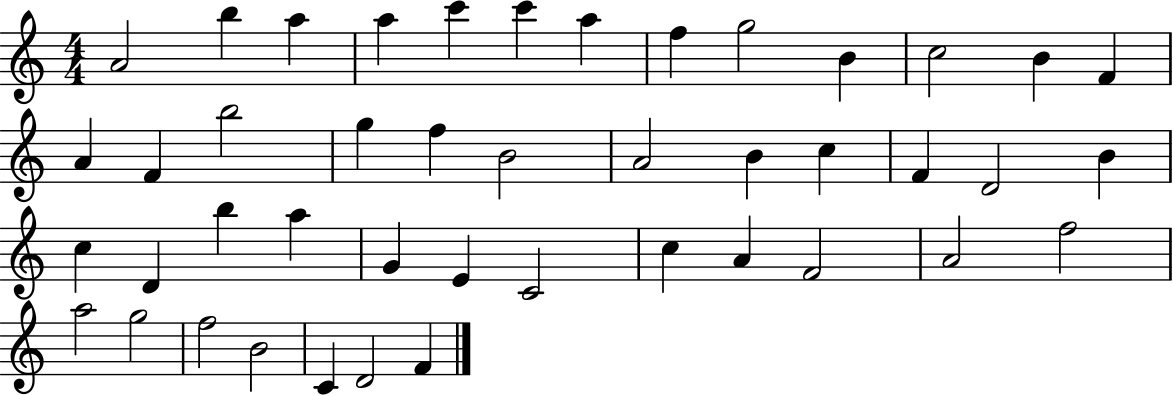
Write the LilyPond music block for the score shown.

{
  \clef treble
  \numericTimeSignature
  \time 4/4
  \key c \major
  a'2 b''4 a''4 | a''4 c'''4 c'''4 a''4 | f''4 g''2 b'4 | c''2 b'4 f'4 | \break a'4 f'4 b''2 | g''4 f''4 b'2 | a'2 b'4 c''4 | f'4 d'2 b'4 | \break c''4 d'4 b''4 a''4 | g'4 e'4 c'2 | c''4 a'4 f'2 | a'2 f''2 | \break a''2 g''2 | f''2 b'2 | c'4 d'2 f'4 | \bar "|."
}